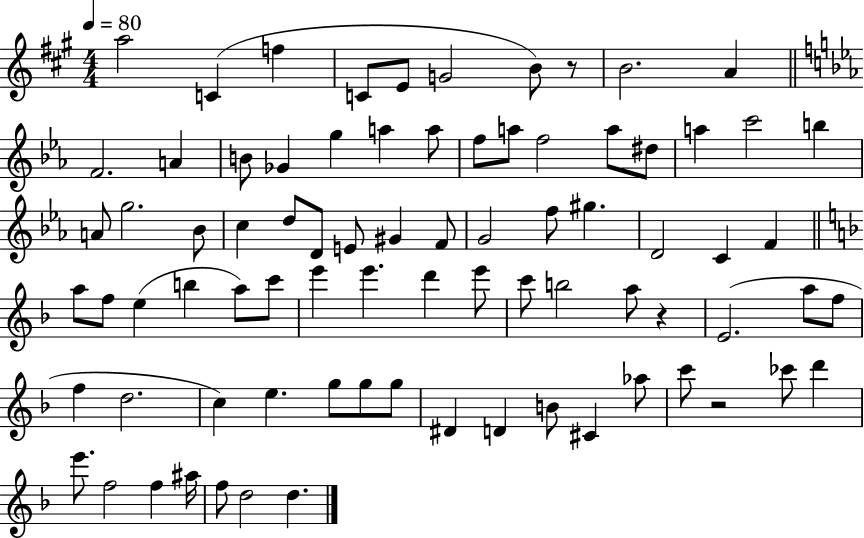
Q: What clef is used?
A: treble